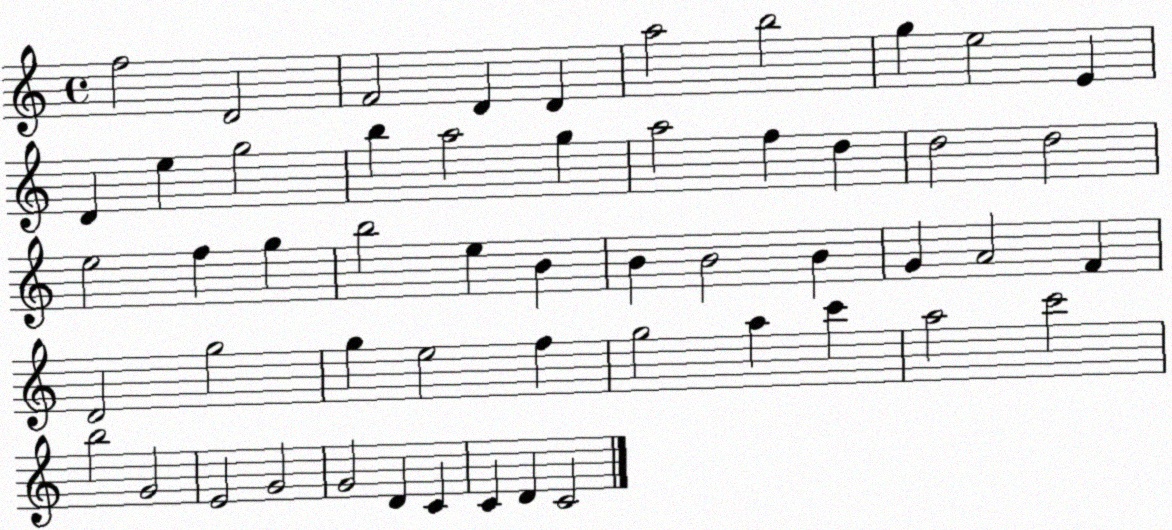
X:1
T:
M:C
L:1/8
K:C
f4 D4 | F4 D2 D2 | a4 b4 | g2 e4 E2 |
D2 e2 g4 | b2 a4 g2 | a4 f2 d2 | d4 d4 |
e4 f2 g2 | b4 e2 B2 | B2 B4 B2 | G2 A4 F2 |
D4 g4 | g2 e4 f2 | g4 a2 c'2 | a4 c'4 |
b4 G4 | E4 G4 | G4 D2 C2 | C2 D2 C4 |]